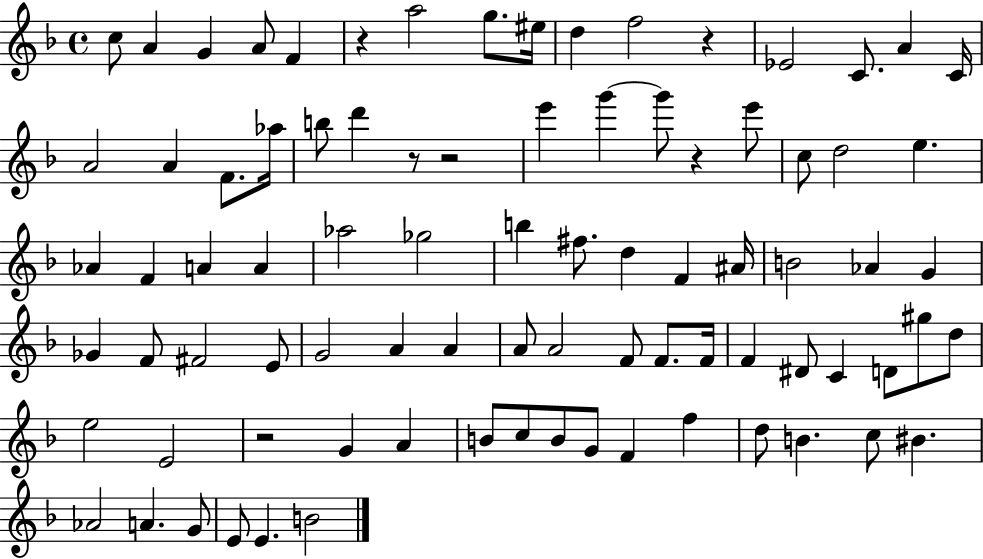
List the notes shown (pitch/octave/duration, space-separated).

C5/e A4/q G4/q A4/e F4/q R/q A5/h G5/e. E#5/s D5/q F5/h R/q Eb4/h C4/e. A4/q C4/s A4/h A4/q F4/e. Ab5/s B5/e D6/q R/e R/h E6/q G6/q G6/e R/q E6/e C5/e D5/h E5/q. Ab4/q F4/q A4/q A4/q Ab5/h Gb5/h B5/q F#5/e. D5/q F4/q A#4/s B4/h Ab4/q G4/q Gb4/q F4/e F#4/h E4/e G4/h A4/q A4/q A4/e A4/h F4/e F4/e. F4/s F4/q D#4/e C4/q D4/e G#5/e D5/e E5/h E4/h R/h G4/q A4/q B4/e C5/e B4/e G4/e F4/q F5/q D5/e B4/q. C5/e B#4/q. Ab4/h A4/q. G4/e E4/e E4/q. B4/h